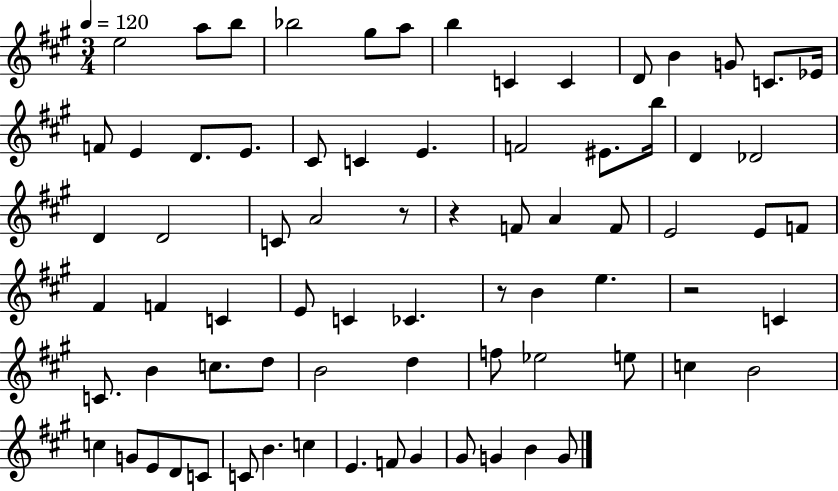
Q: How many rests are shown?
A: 4